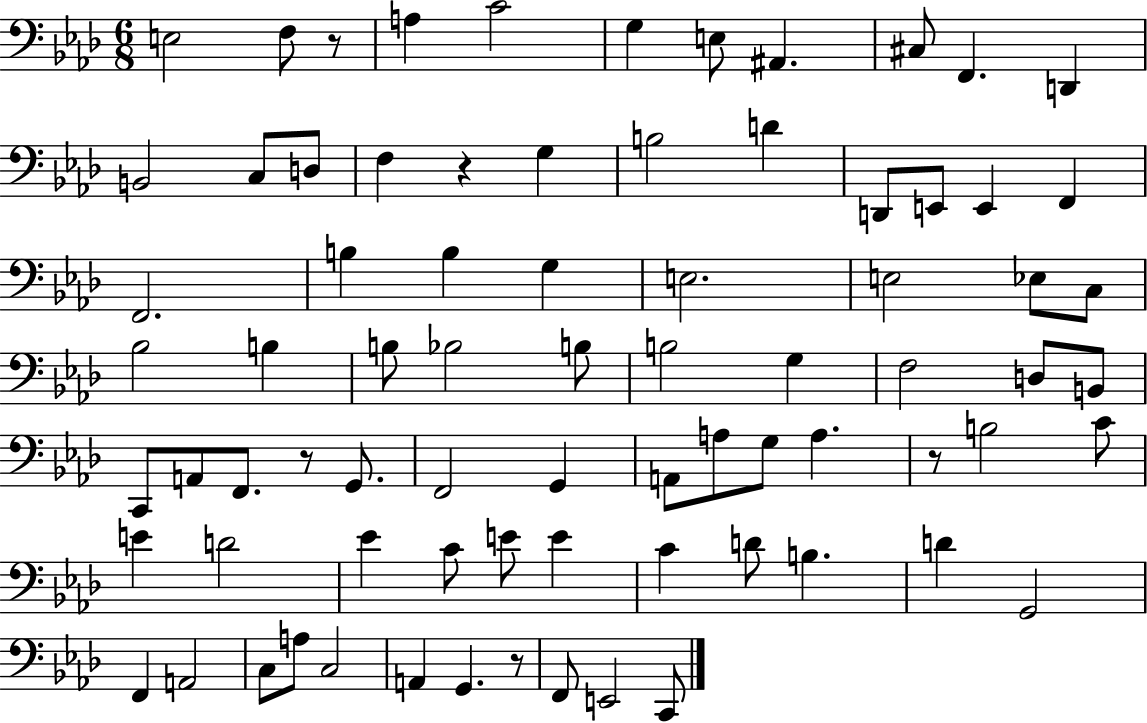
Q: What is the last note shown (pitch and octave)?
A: C2